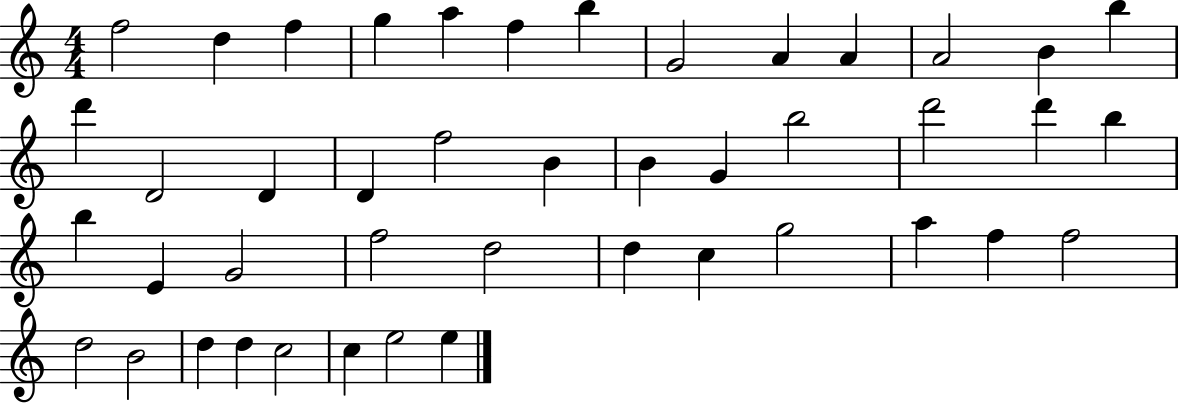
X:1
T:
M:4/4
L:1/8
K:C
f4 d2 f2 | g2 a2 f2 b2 | G4 A2 A2 | A4 B2 b2 |
d'2 D4 D2 | D2 f4 B2 | B2 G2 b4 | d'4 d'2 b2 |
b2 E2 G4 | f4 d4 | d2 c2 g4 | a2 f2 f4 |
d4 B4 | d2 d2 c4 | c2 e4 e2 |]